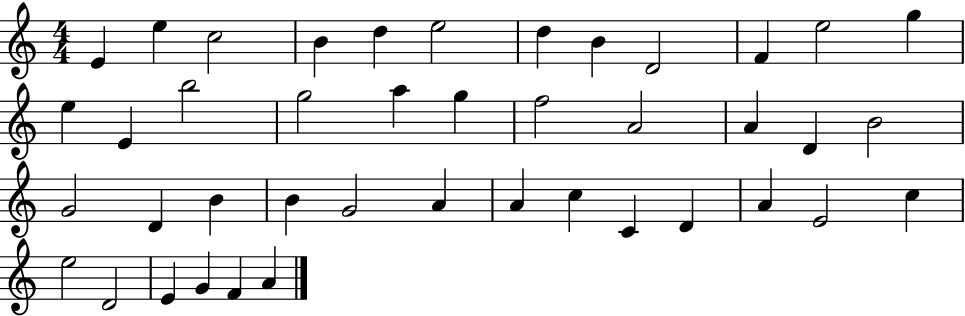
{
  \clef treble
  \numericTimeSignature
  \time 4/4
  \key c \major
  e'4 e''4 c''2 | b'4 d''4 e''2 | d''4 b'4 d'2 | f'4 e''2 g''4 | \break e''4 e'4 b''2 | g''2 a''4 g''4 | f''2 a'2 | a'4 d'4 b'2 | \break g'2 d'4 b'4 | b'4 g'2 a'4 | a'4 c''4 c'4 d'4 | a'4 e'2 c''4 | \break e''2 d'2 | e'4 g'4 f'4 a'4 | \bar "|."
}